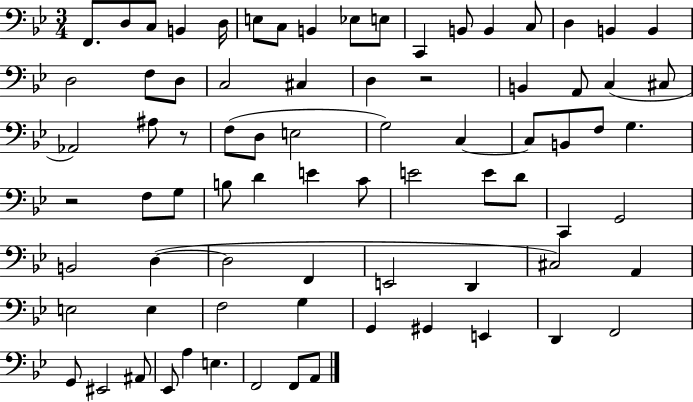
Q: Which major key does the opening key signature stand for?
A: Bb major